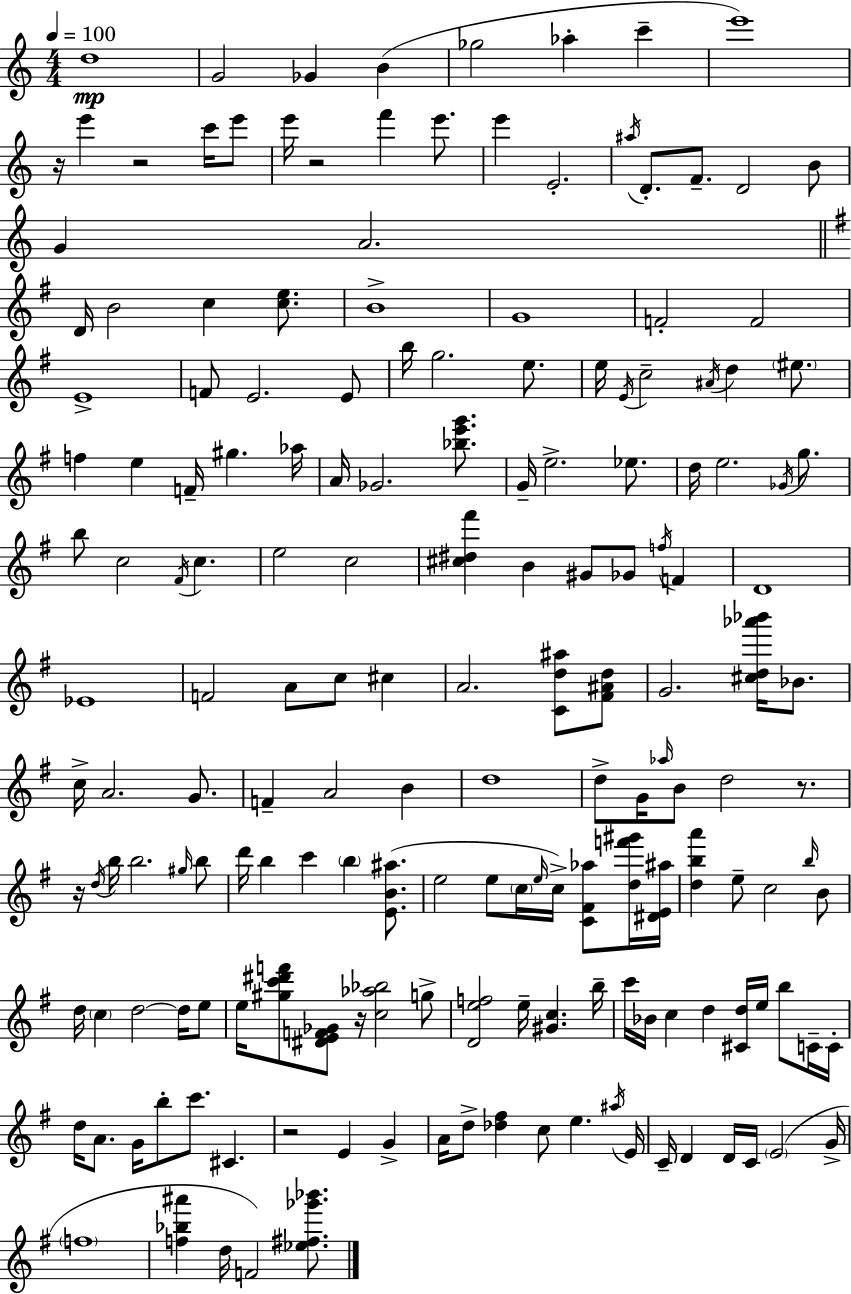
D5/w G4/h Gb4/q B4/q Gb5/h Ab5/q C6/q E6/w R/s E6/q R/h C6/s E6/e E6/s R/h F6/q E6/e. E6/q E4/h. {A#5/s} D4/e. F4/e. D4/h B4/e G4/q A4/h. D4/s B4/h C5/q [C5,E5]/e. B4/w G4/w F4/h F4/h E4/w F4/e E4/h. E4/e B5/s G5/h. E5/e. E5/s {E4/s} C5/h {A#4/s} D5/q E#5/e. F5/q E5/q F4/s G#5/q. Ab5/s A4/s Gb4/h. [Bb5,E6,G6]/e. G4/s E5/h. Eb5/e. D5/s E5/h. {Gb4/s} G5/e. B5/e C5/h {F#4/s} C5/q. E5/h C5/h [C#5,D#5,F#6]/q B4/q G#4/e Gb4/e {F5/s} F4/q D4/w Eb4/w F4/h A4/e C5/e C#5/q A4/h. [C4,D5,A#5]/e [F#4,A#4,D5]/e G4/h. [C#5,D5,Ab6,Bb6]/s Bb4/e. C5/s A4/h. G4/e. F4/q A4/h B4/q D5/w D5/e G4/s {Ab5/s} B4/e D5/h R/e. R/s {D5/s} B5/s B5/h. {G#5/s} B5/e D6/s B5/q C6/q B5/q [E4,B4,A#5]/e. E5/h E5/e C5/s {E5/s} C5/s [C4,F#4,Ab5]/e [D5,F6,G#6]/s [D#4,E4,A#5]/s [D5,B5,A6]/q E5/e C5/h {B5/s} B4/e D5/s C5/q D5/h D5/s E5/e E5/s [G#5,C6,D#6,F6]/e [D#4,E4,F4,Gb4]/e R/s [C5,Ab5,Bb5]/h G5/e [D4,E5,F5]/h E5/s [G#4,C5]/q. B5/s C6/s Bb4/s C5/q D5/q [C#4,D5]/s E5/s B5/e C4/s C4/s D5/s A4/e. G4/s B5/e C6/e. C#4/q. R/h E4/q G4/q A4/s D5/e [Db5,F#5]/q C5/e E5/q. {A#5/s} E4/s C4/s D4/q D4/s C4/s E4/h G4/s F5/w [F5,Bb5,A#6]/q D5/s F4/h [Eb5,F#5,Gb6,Bb6]/e.